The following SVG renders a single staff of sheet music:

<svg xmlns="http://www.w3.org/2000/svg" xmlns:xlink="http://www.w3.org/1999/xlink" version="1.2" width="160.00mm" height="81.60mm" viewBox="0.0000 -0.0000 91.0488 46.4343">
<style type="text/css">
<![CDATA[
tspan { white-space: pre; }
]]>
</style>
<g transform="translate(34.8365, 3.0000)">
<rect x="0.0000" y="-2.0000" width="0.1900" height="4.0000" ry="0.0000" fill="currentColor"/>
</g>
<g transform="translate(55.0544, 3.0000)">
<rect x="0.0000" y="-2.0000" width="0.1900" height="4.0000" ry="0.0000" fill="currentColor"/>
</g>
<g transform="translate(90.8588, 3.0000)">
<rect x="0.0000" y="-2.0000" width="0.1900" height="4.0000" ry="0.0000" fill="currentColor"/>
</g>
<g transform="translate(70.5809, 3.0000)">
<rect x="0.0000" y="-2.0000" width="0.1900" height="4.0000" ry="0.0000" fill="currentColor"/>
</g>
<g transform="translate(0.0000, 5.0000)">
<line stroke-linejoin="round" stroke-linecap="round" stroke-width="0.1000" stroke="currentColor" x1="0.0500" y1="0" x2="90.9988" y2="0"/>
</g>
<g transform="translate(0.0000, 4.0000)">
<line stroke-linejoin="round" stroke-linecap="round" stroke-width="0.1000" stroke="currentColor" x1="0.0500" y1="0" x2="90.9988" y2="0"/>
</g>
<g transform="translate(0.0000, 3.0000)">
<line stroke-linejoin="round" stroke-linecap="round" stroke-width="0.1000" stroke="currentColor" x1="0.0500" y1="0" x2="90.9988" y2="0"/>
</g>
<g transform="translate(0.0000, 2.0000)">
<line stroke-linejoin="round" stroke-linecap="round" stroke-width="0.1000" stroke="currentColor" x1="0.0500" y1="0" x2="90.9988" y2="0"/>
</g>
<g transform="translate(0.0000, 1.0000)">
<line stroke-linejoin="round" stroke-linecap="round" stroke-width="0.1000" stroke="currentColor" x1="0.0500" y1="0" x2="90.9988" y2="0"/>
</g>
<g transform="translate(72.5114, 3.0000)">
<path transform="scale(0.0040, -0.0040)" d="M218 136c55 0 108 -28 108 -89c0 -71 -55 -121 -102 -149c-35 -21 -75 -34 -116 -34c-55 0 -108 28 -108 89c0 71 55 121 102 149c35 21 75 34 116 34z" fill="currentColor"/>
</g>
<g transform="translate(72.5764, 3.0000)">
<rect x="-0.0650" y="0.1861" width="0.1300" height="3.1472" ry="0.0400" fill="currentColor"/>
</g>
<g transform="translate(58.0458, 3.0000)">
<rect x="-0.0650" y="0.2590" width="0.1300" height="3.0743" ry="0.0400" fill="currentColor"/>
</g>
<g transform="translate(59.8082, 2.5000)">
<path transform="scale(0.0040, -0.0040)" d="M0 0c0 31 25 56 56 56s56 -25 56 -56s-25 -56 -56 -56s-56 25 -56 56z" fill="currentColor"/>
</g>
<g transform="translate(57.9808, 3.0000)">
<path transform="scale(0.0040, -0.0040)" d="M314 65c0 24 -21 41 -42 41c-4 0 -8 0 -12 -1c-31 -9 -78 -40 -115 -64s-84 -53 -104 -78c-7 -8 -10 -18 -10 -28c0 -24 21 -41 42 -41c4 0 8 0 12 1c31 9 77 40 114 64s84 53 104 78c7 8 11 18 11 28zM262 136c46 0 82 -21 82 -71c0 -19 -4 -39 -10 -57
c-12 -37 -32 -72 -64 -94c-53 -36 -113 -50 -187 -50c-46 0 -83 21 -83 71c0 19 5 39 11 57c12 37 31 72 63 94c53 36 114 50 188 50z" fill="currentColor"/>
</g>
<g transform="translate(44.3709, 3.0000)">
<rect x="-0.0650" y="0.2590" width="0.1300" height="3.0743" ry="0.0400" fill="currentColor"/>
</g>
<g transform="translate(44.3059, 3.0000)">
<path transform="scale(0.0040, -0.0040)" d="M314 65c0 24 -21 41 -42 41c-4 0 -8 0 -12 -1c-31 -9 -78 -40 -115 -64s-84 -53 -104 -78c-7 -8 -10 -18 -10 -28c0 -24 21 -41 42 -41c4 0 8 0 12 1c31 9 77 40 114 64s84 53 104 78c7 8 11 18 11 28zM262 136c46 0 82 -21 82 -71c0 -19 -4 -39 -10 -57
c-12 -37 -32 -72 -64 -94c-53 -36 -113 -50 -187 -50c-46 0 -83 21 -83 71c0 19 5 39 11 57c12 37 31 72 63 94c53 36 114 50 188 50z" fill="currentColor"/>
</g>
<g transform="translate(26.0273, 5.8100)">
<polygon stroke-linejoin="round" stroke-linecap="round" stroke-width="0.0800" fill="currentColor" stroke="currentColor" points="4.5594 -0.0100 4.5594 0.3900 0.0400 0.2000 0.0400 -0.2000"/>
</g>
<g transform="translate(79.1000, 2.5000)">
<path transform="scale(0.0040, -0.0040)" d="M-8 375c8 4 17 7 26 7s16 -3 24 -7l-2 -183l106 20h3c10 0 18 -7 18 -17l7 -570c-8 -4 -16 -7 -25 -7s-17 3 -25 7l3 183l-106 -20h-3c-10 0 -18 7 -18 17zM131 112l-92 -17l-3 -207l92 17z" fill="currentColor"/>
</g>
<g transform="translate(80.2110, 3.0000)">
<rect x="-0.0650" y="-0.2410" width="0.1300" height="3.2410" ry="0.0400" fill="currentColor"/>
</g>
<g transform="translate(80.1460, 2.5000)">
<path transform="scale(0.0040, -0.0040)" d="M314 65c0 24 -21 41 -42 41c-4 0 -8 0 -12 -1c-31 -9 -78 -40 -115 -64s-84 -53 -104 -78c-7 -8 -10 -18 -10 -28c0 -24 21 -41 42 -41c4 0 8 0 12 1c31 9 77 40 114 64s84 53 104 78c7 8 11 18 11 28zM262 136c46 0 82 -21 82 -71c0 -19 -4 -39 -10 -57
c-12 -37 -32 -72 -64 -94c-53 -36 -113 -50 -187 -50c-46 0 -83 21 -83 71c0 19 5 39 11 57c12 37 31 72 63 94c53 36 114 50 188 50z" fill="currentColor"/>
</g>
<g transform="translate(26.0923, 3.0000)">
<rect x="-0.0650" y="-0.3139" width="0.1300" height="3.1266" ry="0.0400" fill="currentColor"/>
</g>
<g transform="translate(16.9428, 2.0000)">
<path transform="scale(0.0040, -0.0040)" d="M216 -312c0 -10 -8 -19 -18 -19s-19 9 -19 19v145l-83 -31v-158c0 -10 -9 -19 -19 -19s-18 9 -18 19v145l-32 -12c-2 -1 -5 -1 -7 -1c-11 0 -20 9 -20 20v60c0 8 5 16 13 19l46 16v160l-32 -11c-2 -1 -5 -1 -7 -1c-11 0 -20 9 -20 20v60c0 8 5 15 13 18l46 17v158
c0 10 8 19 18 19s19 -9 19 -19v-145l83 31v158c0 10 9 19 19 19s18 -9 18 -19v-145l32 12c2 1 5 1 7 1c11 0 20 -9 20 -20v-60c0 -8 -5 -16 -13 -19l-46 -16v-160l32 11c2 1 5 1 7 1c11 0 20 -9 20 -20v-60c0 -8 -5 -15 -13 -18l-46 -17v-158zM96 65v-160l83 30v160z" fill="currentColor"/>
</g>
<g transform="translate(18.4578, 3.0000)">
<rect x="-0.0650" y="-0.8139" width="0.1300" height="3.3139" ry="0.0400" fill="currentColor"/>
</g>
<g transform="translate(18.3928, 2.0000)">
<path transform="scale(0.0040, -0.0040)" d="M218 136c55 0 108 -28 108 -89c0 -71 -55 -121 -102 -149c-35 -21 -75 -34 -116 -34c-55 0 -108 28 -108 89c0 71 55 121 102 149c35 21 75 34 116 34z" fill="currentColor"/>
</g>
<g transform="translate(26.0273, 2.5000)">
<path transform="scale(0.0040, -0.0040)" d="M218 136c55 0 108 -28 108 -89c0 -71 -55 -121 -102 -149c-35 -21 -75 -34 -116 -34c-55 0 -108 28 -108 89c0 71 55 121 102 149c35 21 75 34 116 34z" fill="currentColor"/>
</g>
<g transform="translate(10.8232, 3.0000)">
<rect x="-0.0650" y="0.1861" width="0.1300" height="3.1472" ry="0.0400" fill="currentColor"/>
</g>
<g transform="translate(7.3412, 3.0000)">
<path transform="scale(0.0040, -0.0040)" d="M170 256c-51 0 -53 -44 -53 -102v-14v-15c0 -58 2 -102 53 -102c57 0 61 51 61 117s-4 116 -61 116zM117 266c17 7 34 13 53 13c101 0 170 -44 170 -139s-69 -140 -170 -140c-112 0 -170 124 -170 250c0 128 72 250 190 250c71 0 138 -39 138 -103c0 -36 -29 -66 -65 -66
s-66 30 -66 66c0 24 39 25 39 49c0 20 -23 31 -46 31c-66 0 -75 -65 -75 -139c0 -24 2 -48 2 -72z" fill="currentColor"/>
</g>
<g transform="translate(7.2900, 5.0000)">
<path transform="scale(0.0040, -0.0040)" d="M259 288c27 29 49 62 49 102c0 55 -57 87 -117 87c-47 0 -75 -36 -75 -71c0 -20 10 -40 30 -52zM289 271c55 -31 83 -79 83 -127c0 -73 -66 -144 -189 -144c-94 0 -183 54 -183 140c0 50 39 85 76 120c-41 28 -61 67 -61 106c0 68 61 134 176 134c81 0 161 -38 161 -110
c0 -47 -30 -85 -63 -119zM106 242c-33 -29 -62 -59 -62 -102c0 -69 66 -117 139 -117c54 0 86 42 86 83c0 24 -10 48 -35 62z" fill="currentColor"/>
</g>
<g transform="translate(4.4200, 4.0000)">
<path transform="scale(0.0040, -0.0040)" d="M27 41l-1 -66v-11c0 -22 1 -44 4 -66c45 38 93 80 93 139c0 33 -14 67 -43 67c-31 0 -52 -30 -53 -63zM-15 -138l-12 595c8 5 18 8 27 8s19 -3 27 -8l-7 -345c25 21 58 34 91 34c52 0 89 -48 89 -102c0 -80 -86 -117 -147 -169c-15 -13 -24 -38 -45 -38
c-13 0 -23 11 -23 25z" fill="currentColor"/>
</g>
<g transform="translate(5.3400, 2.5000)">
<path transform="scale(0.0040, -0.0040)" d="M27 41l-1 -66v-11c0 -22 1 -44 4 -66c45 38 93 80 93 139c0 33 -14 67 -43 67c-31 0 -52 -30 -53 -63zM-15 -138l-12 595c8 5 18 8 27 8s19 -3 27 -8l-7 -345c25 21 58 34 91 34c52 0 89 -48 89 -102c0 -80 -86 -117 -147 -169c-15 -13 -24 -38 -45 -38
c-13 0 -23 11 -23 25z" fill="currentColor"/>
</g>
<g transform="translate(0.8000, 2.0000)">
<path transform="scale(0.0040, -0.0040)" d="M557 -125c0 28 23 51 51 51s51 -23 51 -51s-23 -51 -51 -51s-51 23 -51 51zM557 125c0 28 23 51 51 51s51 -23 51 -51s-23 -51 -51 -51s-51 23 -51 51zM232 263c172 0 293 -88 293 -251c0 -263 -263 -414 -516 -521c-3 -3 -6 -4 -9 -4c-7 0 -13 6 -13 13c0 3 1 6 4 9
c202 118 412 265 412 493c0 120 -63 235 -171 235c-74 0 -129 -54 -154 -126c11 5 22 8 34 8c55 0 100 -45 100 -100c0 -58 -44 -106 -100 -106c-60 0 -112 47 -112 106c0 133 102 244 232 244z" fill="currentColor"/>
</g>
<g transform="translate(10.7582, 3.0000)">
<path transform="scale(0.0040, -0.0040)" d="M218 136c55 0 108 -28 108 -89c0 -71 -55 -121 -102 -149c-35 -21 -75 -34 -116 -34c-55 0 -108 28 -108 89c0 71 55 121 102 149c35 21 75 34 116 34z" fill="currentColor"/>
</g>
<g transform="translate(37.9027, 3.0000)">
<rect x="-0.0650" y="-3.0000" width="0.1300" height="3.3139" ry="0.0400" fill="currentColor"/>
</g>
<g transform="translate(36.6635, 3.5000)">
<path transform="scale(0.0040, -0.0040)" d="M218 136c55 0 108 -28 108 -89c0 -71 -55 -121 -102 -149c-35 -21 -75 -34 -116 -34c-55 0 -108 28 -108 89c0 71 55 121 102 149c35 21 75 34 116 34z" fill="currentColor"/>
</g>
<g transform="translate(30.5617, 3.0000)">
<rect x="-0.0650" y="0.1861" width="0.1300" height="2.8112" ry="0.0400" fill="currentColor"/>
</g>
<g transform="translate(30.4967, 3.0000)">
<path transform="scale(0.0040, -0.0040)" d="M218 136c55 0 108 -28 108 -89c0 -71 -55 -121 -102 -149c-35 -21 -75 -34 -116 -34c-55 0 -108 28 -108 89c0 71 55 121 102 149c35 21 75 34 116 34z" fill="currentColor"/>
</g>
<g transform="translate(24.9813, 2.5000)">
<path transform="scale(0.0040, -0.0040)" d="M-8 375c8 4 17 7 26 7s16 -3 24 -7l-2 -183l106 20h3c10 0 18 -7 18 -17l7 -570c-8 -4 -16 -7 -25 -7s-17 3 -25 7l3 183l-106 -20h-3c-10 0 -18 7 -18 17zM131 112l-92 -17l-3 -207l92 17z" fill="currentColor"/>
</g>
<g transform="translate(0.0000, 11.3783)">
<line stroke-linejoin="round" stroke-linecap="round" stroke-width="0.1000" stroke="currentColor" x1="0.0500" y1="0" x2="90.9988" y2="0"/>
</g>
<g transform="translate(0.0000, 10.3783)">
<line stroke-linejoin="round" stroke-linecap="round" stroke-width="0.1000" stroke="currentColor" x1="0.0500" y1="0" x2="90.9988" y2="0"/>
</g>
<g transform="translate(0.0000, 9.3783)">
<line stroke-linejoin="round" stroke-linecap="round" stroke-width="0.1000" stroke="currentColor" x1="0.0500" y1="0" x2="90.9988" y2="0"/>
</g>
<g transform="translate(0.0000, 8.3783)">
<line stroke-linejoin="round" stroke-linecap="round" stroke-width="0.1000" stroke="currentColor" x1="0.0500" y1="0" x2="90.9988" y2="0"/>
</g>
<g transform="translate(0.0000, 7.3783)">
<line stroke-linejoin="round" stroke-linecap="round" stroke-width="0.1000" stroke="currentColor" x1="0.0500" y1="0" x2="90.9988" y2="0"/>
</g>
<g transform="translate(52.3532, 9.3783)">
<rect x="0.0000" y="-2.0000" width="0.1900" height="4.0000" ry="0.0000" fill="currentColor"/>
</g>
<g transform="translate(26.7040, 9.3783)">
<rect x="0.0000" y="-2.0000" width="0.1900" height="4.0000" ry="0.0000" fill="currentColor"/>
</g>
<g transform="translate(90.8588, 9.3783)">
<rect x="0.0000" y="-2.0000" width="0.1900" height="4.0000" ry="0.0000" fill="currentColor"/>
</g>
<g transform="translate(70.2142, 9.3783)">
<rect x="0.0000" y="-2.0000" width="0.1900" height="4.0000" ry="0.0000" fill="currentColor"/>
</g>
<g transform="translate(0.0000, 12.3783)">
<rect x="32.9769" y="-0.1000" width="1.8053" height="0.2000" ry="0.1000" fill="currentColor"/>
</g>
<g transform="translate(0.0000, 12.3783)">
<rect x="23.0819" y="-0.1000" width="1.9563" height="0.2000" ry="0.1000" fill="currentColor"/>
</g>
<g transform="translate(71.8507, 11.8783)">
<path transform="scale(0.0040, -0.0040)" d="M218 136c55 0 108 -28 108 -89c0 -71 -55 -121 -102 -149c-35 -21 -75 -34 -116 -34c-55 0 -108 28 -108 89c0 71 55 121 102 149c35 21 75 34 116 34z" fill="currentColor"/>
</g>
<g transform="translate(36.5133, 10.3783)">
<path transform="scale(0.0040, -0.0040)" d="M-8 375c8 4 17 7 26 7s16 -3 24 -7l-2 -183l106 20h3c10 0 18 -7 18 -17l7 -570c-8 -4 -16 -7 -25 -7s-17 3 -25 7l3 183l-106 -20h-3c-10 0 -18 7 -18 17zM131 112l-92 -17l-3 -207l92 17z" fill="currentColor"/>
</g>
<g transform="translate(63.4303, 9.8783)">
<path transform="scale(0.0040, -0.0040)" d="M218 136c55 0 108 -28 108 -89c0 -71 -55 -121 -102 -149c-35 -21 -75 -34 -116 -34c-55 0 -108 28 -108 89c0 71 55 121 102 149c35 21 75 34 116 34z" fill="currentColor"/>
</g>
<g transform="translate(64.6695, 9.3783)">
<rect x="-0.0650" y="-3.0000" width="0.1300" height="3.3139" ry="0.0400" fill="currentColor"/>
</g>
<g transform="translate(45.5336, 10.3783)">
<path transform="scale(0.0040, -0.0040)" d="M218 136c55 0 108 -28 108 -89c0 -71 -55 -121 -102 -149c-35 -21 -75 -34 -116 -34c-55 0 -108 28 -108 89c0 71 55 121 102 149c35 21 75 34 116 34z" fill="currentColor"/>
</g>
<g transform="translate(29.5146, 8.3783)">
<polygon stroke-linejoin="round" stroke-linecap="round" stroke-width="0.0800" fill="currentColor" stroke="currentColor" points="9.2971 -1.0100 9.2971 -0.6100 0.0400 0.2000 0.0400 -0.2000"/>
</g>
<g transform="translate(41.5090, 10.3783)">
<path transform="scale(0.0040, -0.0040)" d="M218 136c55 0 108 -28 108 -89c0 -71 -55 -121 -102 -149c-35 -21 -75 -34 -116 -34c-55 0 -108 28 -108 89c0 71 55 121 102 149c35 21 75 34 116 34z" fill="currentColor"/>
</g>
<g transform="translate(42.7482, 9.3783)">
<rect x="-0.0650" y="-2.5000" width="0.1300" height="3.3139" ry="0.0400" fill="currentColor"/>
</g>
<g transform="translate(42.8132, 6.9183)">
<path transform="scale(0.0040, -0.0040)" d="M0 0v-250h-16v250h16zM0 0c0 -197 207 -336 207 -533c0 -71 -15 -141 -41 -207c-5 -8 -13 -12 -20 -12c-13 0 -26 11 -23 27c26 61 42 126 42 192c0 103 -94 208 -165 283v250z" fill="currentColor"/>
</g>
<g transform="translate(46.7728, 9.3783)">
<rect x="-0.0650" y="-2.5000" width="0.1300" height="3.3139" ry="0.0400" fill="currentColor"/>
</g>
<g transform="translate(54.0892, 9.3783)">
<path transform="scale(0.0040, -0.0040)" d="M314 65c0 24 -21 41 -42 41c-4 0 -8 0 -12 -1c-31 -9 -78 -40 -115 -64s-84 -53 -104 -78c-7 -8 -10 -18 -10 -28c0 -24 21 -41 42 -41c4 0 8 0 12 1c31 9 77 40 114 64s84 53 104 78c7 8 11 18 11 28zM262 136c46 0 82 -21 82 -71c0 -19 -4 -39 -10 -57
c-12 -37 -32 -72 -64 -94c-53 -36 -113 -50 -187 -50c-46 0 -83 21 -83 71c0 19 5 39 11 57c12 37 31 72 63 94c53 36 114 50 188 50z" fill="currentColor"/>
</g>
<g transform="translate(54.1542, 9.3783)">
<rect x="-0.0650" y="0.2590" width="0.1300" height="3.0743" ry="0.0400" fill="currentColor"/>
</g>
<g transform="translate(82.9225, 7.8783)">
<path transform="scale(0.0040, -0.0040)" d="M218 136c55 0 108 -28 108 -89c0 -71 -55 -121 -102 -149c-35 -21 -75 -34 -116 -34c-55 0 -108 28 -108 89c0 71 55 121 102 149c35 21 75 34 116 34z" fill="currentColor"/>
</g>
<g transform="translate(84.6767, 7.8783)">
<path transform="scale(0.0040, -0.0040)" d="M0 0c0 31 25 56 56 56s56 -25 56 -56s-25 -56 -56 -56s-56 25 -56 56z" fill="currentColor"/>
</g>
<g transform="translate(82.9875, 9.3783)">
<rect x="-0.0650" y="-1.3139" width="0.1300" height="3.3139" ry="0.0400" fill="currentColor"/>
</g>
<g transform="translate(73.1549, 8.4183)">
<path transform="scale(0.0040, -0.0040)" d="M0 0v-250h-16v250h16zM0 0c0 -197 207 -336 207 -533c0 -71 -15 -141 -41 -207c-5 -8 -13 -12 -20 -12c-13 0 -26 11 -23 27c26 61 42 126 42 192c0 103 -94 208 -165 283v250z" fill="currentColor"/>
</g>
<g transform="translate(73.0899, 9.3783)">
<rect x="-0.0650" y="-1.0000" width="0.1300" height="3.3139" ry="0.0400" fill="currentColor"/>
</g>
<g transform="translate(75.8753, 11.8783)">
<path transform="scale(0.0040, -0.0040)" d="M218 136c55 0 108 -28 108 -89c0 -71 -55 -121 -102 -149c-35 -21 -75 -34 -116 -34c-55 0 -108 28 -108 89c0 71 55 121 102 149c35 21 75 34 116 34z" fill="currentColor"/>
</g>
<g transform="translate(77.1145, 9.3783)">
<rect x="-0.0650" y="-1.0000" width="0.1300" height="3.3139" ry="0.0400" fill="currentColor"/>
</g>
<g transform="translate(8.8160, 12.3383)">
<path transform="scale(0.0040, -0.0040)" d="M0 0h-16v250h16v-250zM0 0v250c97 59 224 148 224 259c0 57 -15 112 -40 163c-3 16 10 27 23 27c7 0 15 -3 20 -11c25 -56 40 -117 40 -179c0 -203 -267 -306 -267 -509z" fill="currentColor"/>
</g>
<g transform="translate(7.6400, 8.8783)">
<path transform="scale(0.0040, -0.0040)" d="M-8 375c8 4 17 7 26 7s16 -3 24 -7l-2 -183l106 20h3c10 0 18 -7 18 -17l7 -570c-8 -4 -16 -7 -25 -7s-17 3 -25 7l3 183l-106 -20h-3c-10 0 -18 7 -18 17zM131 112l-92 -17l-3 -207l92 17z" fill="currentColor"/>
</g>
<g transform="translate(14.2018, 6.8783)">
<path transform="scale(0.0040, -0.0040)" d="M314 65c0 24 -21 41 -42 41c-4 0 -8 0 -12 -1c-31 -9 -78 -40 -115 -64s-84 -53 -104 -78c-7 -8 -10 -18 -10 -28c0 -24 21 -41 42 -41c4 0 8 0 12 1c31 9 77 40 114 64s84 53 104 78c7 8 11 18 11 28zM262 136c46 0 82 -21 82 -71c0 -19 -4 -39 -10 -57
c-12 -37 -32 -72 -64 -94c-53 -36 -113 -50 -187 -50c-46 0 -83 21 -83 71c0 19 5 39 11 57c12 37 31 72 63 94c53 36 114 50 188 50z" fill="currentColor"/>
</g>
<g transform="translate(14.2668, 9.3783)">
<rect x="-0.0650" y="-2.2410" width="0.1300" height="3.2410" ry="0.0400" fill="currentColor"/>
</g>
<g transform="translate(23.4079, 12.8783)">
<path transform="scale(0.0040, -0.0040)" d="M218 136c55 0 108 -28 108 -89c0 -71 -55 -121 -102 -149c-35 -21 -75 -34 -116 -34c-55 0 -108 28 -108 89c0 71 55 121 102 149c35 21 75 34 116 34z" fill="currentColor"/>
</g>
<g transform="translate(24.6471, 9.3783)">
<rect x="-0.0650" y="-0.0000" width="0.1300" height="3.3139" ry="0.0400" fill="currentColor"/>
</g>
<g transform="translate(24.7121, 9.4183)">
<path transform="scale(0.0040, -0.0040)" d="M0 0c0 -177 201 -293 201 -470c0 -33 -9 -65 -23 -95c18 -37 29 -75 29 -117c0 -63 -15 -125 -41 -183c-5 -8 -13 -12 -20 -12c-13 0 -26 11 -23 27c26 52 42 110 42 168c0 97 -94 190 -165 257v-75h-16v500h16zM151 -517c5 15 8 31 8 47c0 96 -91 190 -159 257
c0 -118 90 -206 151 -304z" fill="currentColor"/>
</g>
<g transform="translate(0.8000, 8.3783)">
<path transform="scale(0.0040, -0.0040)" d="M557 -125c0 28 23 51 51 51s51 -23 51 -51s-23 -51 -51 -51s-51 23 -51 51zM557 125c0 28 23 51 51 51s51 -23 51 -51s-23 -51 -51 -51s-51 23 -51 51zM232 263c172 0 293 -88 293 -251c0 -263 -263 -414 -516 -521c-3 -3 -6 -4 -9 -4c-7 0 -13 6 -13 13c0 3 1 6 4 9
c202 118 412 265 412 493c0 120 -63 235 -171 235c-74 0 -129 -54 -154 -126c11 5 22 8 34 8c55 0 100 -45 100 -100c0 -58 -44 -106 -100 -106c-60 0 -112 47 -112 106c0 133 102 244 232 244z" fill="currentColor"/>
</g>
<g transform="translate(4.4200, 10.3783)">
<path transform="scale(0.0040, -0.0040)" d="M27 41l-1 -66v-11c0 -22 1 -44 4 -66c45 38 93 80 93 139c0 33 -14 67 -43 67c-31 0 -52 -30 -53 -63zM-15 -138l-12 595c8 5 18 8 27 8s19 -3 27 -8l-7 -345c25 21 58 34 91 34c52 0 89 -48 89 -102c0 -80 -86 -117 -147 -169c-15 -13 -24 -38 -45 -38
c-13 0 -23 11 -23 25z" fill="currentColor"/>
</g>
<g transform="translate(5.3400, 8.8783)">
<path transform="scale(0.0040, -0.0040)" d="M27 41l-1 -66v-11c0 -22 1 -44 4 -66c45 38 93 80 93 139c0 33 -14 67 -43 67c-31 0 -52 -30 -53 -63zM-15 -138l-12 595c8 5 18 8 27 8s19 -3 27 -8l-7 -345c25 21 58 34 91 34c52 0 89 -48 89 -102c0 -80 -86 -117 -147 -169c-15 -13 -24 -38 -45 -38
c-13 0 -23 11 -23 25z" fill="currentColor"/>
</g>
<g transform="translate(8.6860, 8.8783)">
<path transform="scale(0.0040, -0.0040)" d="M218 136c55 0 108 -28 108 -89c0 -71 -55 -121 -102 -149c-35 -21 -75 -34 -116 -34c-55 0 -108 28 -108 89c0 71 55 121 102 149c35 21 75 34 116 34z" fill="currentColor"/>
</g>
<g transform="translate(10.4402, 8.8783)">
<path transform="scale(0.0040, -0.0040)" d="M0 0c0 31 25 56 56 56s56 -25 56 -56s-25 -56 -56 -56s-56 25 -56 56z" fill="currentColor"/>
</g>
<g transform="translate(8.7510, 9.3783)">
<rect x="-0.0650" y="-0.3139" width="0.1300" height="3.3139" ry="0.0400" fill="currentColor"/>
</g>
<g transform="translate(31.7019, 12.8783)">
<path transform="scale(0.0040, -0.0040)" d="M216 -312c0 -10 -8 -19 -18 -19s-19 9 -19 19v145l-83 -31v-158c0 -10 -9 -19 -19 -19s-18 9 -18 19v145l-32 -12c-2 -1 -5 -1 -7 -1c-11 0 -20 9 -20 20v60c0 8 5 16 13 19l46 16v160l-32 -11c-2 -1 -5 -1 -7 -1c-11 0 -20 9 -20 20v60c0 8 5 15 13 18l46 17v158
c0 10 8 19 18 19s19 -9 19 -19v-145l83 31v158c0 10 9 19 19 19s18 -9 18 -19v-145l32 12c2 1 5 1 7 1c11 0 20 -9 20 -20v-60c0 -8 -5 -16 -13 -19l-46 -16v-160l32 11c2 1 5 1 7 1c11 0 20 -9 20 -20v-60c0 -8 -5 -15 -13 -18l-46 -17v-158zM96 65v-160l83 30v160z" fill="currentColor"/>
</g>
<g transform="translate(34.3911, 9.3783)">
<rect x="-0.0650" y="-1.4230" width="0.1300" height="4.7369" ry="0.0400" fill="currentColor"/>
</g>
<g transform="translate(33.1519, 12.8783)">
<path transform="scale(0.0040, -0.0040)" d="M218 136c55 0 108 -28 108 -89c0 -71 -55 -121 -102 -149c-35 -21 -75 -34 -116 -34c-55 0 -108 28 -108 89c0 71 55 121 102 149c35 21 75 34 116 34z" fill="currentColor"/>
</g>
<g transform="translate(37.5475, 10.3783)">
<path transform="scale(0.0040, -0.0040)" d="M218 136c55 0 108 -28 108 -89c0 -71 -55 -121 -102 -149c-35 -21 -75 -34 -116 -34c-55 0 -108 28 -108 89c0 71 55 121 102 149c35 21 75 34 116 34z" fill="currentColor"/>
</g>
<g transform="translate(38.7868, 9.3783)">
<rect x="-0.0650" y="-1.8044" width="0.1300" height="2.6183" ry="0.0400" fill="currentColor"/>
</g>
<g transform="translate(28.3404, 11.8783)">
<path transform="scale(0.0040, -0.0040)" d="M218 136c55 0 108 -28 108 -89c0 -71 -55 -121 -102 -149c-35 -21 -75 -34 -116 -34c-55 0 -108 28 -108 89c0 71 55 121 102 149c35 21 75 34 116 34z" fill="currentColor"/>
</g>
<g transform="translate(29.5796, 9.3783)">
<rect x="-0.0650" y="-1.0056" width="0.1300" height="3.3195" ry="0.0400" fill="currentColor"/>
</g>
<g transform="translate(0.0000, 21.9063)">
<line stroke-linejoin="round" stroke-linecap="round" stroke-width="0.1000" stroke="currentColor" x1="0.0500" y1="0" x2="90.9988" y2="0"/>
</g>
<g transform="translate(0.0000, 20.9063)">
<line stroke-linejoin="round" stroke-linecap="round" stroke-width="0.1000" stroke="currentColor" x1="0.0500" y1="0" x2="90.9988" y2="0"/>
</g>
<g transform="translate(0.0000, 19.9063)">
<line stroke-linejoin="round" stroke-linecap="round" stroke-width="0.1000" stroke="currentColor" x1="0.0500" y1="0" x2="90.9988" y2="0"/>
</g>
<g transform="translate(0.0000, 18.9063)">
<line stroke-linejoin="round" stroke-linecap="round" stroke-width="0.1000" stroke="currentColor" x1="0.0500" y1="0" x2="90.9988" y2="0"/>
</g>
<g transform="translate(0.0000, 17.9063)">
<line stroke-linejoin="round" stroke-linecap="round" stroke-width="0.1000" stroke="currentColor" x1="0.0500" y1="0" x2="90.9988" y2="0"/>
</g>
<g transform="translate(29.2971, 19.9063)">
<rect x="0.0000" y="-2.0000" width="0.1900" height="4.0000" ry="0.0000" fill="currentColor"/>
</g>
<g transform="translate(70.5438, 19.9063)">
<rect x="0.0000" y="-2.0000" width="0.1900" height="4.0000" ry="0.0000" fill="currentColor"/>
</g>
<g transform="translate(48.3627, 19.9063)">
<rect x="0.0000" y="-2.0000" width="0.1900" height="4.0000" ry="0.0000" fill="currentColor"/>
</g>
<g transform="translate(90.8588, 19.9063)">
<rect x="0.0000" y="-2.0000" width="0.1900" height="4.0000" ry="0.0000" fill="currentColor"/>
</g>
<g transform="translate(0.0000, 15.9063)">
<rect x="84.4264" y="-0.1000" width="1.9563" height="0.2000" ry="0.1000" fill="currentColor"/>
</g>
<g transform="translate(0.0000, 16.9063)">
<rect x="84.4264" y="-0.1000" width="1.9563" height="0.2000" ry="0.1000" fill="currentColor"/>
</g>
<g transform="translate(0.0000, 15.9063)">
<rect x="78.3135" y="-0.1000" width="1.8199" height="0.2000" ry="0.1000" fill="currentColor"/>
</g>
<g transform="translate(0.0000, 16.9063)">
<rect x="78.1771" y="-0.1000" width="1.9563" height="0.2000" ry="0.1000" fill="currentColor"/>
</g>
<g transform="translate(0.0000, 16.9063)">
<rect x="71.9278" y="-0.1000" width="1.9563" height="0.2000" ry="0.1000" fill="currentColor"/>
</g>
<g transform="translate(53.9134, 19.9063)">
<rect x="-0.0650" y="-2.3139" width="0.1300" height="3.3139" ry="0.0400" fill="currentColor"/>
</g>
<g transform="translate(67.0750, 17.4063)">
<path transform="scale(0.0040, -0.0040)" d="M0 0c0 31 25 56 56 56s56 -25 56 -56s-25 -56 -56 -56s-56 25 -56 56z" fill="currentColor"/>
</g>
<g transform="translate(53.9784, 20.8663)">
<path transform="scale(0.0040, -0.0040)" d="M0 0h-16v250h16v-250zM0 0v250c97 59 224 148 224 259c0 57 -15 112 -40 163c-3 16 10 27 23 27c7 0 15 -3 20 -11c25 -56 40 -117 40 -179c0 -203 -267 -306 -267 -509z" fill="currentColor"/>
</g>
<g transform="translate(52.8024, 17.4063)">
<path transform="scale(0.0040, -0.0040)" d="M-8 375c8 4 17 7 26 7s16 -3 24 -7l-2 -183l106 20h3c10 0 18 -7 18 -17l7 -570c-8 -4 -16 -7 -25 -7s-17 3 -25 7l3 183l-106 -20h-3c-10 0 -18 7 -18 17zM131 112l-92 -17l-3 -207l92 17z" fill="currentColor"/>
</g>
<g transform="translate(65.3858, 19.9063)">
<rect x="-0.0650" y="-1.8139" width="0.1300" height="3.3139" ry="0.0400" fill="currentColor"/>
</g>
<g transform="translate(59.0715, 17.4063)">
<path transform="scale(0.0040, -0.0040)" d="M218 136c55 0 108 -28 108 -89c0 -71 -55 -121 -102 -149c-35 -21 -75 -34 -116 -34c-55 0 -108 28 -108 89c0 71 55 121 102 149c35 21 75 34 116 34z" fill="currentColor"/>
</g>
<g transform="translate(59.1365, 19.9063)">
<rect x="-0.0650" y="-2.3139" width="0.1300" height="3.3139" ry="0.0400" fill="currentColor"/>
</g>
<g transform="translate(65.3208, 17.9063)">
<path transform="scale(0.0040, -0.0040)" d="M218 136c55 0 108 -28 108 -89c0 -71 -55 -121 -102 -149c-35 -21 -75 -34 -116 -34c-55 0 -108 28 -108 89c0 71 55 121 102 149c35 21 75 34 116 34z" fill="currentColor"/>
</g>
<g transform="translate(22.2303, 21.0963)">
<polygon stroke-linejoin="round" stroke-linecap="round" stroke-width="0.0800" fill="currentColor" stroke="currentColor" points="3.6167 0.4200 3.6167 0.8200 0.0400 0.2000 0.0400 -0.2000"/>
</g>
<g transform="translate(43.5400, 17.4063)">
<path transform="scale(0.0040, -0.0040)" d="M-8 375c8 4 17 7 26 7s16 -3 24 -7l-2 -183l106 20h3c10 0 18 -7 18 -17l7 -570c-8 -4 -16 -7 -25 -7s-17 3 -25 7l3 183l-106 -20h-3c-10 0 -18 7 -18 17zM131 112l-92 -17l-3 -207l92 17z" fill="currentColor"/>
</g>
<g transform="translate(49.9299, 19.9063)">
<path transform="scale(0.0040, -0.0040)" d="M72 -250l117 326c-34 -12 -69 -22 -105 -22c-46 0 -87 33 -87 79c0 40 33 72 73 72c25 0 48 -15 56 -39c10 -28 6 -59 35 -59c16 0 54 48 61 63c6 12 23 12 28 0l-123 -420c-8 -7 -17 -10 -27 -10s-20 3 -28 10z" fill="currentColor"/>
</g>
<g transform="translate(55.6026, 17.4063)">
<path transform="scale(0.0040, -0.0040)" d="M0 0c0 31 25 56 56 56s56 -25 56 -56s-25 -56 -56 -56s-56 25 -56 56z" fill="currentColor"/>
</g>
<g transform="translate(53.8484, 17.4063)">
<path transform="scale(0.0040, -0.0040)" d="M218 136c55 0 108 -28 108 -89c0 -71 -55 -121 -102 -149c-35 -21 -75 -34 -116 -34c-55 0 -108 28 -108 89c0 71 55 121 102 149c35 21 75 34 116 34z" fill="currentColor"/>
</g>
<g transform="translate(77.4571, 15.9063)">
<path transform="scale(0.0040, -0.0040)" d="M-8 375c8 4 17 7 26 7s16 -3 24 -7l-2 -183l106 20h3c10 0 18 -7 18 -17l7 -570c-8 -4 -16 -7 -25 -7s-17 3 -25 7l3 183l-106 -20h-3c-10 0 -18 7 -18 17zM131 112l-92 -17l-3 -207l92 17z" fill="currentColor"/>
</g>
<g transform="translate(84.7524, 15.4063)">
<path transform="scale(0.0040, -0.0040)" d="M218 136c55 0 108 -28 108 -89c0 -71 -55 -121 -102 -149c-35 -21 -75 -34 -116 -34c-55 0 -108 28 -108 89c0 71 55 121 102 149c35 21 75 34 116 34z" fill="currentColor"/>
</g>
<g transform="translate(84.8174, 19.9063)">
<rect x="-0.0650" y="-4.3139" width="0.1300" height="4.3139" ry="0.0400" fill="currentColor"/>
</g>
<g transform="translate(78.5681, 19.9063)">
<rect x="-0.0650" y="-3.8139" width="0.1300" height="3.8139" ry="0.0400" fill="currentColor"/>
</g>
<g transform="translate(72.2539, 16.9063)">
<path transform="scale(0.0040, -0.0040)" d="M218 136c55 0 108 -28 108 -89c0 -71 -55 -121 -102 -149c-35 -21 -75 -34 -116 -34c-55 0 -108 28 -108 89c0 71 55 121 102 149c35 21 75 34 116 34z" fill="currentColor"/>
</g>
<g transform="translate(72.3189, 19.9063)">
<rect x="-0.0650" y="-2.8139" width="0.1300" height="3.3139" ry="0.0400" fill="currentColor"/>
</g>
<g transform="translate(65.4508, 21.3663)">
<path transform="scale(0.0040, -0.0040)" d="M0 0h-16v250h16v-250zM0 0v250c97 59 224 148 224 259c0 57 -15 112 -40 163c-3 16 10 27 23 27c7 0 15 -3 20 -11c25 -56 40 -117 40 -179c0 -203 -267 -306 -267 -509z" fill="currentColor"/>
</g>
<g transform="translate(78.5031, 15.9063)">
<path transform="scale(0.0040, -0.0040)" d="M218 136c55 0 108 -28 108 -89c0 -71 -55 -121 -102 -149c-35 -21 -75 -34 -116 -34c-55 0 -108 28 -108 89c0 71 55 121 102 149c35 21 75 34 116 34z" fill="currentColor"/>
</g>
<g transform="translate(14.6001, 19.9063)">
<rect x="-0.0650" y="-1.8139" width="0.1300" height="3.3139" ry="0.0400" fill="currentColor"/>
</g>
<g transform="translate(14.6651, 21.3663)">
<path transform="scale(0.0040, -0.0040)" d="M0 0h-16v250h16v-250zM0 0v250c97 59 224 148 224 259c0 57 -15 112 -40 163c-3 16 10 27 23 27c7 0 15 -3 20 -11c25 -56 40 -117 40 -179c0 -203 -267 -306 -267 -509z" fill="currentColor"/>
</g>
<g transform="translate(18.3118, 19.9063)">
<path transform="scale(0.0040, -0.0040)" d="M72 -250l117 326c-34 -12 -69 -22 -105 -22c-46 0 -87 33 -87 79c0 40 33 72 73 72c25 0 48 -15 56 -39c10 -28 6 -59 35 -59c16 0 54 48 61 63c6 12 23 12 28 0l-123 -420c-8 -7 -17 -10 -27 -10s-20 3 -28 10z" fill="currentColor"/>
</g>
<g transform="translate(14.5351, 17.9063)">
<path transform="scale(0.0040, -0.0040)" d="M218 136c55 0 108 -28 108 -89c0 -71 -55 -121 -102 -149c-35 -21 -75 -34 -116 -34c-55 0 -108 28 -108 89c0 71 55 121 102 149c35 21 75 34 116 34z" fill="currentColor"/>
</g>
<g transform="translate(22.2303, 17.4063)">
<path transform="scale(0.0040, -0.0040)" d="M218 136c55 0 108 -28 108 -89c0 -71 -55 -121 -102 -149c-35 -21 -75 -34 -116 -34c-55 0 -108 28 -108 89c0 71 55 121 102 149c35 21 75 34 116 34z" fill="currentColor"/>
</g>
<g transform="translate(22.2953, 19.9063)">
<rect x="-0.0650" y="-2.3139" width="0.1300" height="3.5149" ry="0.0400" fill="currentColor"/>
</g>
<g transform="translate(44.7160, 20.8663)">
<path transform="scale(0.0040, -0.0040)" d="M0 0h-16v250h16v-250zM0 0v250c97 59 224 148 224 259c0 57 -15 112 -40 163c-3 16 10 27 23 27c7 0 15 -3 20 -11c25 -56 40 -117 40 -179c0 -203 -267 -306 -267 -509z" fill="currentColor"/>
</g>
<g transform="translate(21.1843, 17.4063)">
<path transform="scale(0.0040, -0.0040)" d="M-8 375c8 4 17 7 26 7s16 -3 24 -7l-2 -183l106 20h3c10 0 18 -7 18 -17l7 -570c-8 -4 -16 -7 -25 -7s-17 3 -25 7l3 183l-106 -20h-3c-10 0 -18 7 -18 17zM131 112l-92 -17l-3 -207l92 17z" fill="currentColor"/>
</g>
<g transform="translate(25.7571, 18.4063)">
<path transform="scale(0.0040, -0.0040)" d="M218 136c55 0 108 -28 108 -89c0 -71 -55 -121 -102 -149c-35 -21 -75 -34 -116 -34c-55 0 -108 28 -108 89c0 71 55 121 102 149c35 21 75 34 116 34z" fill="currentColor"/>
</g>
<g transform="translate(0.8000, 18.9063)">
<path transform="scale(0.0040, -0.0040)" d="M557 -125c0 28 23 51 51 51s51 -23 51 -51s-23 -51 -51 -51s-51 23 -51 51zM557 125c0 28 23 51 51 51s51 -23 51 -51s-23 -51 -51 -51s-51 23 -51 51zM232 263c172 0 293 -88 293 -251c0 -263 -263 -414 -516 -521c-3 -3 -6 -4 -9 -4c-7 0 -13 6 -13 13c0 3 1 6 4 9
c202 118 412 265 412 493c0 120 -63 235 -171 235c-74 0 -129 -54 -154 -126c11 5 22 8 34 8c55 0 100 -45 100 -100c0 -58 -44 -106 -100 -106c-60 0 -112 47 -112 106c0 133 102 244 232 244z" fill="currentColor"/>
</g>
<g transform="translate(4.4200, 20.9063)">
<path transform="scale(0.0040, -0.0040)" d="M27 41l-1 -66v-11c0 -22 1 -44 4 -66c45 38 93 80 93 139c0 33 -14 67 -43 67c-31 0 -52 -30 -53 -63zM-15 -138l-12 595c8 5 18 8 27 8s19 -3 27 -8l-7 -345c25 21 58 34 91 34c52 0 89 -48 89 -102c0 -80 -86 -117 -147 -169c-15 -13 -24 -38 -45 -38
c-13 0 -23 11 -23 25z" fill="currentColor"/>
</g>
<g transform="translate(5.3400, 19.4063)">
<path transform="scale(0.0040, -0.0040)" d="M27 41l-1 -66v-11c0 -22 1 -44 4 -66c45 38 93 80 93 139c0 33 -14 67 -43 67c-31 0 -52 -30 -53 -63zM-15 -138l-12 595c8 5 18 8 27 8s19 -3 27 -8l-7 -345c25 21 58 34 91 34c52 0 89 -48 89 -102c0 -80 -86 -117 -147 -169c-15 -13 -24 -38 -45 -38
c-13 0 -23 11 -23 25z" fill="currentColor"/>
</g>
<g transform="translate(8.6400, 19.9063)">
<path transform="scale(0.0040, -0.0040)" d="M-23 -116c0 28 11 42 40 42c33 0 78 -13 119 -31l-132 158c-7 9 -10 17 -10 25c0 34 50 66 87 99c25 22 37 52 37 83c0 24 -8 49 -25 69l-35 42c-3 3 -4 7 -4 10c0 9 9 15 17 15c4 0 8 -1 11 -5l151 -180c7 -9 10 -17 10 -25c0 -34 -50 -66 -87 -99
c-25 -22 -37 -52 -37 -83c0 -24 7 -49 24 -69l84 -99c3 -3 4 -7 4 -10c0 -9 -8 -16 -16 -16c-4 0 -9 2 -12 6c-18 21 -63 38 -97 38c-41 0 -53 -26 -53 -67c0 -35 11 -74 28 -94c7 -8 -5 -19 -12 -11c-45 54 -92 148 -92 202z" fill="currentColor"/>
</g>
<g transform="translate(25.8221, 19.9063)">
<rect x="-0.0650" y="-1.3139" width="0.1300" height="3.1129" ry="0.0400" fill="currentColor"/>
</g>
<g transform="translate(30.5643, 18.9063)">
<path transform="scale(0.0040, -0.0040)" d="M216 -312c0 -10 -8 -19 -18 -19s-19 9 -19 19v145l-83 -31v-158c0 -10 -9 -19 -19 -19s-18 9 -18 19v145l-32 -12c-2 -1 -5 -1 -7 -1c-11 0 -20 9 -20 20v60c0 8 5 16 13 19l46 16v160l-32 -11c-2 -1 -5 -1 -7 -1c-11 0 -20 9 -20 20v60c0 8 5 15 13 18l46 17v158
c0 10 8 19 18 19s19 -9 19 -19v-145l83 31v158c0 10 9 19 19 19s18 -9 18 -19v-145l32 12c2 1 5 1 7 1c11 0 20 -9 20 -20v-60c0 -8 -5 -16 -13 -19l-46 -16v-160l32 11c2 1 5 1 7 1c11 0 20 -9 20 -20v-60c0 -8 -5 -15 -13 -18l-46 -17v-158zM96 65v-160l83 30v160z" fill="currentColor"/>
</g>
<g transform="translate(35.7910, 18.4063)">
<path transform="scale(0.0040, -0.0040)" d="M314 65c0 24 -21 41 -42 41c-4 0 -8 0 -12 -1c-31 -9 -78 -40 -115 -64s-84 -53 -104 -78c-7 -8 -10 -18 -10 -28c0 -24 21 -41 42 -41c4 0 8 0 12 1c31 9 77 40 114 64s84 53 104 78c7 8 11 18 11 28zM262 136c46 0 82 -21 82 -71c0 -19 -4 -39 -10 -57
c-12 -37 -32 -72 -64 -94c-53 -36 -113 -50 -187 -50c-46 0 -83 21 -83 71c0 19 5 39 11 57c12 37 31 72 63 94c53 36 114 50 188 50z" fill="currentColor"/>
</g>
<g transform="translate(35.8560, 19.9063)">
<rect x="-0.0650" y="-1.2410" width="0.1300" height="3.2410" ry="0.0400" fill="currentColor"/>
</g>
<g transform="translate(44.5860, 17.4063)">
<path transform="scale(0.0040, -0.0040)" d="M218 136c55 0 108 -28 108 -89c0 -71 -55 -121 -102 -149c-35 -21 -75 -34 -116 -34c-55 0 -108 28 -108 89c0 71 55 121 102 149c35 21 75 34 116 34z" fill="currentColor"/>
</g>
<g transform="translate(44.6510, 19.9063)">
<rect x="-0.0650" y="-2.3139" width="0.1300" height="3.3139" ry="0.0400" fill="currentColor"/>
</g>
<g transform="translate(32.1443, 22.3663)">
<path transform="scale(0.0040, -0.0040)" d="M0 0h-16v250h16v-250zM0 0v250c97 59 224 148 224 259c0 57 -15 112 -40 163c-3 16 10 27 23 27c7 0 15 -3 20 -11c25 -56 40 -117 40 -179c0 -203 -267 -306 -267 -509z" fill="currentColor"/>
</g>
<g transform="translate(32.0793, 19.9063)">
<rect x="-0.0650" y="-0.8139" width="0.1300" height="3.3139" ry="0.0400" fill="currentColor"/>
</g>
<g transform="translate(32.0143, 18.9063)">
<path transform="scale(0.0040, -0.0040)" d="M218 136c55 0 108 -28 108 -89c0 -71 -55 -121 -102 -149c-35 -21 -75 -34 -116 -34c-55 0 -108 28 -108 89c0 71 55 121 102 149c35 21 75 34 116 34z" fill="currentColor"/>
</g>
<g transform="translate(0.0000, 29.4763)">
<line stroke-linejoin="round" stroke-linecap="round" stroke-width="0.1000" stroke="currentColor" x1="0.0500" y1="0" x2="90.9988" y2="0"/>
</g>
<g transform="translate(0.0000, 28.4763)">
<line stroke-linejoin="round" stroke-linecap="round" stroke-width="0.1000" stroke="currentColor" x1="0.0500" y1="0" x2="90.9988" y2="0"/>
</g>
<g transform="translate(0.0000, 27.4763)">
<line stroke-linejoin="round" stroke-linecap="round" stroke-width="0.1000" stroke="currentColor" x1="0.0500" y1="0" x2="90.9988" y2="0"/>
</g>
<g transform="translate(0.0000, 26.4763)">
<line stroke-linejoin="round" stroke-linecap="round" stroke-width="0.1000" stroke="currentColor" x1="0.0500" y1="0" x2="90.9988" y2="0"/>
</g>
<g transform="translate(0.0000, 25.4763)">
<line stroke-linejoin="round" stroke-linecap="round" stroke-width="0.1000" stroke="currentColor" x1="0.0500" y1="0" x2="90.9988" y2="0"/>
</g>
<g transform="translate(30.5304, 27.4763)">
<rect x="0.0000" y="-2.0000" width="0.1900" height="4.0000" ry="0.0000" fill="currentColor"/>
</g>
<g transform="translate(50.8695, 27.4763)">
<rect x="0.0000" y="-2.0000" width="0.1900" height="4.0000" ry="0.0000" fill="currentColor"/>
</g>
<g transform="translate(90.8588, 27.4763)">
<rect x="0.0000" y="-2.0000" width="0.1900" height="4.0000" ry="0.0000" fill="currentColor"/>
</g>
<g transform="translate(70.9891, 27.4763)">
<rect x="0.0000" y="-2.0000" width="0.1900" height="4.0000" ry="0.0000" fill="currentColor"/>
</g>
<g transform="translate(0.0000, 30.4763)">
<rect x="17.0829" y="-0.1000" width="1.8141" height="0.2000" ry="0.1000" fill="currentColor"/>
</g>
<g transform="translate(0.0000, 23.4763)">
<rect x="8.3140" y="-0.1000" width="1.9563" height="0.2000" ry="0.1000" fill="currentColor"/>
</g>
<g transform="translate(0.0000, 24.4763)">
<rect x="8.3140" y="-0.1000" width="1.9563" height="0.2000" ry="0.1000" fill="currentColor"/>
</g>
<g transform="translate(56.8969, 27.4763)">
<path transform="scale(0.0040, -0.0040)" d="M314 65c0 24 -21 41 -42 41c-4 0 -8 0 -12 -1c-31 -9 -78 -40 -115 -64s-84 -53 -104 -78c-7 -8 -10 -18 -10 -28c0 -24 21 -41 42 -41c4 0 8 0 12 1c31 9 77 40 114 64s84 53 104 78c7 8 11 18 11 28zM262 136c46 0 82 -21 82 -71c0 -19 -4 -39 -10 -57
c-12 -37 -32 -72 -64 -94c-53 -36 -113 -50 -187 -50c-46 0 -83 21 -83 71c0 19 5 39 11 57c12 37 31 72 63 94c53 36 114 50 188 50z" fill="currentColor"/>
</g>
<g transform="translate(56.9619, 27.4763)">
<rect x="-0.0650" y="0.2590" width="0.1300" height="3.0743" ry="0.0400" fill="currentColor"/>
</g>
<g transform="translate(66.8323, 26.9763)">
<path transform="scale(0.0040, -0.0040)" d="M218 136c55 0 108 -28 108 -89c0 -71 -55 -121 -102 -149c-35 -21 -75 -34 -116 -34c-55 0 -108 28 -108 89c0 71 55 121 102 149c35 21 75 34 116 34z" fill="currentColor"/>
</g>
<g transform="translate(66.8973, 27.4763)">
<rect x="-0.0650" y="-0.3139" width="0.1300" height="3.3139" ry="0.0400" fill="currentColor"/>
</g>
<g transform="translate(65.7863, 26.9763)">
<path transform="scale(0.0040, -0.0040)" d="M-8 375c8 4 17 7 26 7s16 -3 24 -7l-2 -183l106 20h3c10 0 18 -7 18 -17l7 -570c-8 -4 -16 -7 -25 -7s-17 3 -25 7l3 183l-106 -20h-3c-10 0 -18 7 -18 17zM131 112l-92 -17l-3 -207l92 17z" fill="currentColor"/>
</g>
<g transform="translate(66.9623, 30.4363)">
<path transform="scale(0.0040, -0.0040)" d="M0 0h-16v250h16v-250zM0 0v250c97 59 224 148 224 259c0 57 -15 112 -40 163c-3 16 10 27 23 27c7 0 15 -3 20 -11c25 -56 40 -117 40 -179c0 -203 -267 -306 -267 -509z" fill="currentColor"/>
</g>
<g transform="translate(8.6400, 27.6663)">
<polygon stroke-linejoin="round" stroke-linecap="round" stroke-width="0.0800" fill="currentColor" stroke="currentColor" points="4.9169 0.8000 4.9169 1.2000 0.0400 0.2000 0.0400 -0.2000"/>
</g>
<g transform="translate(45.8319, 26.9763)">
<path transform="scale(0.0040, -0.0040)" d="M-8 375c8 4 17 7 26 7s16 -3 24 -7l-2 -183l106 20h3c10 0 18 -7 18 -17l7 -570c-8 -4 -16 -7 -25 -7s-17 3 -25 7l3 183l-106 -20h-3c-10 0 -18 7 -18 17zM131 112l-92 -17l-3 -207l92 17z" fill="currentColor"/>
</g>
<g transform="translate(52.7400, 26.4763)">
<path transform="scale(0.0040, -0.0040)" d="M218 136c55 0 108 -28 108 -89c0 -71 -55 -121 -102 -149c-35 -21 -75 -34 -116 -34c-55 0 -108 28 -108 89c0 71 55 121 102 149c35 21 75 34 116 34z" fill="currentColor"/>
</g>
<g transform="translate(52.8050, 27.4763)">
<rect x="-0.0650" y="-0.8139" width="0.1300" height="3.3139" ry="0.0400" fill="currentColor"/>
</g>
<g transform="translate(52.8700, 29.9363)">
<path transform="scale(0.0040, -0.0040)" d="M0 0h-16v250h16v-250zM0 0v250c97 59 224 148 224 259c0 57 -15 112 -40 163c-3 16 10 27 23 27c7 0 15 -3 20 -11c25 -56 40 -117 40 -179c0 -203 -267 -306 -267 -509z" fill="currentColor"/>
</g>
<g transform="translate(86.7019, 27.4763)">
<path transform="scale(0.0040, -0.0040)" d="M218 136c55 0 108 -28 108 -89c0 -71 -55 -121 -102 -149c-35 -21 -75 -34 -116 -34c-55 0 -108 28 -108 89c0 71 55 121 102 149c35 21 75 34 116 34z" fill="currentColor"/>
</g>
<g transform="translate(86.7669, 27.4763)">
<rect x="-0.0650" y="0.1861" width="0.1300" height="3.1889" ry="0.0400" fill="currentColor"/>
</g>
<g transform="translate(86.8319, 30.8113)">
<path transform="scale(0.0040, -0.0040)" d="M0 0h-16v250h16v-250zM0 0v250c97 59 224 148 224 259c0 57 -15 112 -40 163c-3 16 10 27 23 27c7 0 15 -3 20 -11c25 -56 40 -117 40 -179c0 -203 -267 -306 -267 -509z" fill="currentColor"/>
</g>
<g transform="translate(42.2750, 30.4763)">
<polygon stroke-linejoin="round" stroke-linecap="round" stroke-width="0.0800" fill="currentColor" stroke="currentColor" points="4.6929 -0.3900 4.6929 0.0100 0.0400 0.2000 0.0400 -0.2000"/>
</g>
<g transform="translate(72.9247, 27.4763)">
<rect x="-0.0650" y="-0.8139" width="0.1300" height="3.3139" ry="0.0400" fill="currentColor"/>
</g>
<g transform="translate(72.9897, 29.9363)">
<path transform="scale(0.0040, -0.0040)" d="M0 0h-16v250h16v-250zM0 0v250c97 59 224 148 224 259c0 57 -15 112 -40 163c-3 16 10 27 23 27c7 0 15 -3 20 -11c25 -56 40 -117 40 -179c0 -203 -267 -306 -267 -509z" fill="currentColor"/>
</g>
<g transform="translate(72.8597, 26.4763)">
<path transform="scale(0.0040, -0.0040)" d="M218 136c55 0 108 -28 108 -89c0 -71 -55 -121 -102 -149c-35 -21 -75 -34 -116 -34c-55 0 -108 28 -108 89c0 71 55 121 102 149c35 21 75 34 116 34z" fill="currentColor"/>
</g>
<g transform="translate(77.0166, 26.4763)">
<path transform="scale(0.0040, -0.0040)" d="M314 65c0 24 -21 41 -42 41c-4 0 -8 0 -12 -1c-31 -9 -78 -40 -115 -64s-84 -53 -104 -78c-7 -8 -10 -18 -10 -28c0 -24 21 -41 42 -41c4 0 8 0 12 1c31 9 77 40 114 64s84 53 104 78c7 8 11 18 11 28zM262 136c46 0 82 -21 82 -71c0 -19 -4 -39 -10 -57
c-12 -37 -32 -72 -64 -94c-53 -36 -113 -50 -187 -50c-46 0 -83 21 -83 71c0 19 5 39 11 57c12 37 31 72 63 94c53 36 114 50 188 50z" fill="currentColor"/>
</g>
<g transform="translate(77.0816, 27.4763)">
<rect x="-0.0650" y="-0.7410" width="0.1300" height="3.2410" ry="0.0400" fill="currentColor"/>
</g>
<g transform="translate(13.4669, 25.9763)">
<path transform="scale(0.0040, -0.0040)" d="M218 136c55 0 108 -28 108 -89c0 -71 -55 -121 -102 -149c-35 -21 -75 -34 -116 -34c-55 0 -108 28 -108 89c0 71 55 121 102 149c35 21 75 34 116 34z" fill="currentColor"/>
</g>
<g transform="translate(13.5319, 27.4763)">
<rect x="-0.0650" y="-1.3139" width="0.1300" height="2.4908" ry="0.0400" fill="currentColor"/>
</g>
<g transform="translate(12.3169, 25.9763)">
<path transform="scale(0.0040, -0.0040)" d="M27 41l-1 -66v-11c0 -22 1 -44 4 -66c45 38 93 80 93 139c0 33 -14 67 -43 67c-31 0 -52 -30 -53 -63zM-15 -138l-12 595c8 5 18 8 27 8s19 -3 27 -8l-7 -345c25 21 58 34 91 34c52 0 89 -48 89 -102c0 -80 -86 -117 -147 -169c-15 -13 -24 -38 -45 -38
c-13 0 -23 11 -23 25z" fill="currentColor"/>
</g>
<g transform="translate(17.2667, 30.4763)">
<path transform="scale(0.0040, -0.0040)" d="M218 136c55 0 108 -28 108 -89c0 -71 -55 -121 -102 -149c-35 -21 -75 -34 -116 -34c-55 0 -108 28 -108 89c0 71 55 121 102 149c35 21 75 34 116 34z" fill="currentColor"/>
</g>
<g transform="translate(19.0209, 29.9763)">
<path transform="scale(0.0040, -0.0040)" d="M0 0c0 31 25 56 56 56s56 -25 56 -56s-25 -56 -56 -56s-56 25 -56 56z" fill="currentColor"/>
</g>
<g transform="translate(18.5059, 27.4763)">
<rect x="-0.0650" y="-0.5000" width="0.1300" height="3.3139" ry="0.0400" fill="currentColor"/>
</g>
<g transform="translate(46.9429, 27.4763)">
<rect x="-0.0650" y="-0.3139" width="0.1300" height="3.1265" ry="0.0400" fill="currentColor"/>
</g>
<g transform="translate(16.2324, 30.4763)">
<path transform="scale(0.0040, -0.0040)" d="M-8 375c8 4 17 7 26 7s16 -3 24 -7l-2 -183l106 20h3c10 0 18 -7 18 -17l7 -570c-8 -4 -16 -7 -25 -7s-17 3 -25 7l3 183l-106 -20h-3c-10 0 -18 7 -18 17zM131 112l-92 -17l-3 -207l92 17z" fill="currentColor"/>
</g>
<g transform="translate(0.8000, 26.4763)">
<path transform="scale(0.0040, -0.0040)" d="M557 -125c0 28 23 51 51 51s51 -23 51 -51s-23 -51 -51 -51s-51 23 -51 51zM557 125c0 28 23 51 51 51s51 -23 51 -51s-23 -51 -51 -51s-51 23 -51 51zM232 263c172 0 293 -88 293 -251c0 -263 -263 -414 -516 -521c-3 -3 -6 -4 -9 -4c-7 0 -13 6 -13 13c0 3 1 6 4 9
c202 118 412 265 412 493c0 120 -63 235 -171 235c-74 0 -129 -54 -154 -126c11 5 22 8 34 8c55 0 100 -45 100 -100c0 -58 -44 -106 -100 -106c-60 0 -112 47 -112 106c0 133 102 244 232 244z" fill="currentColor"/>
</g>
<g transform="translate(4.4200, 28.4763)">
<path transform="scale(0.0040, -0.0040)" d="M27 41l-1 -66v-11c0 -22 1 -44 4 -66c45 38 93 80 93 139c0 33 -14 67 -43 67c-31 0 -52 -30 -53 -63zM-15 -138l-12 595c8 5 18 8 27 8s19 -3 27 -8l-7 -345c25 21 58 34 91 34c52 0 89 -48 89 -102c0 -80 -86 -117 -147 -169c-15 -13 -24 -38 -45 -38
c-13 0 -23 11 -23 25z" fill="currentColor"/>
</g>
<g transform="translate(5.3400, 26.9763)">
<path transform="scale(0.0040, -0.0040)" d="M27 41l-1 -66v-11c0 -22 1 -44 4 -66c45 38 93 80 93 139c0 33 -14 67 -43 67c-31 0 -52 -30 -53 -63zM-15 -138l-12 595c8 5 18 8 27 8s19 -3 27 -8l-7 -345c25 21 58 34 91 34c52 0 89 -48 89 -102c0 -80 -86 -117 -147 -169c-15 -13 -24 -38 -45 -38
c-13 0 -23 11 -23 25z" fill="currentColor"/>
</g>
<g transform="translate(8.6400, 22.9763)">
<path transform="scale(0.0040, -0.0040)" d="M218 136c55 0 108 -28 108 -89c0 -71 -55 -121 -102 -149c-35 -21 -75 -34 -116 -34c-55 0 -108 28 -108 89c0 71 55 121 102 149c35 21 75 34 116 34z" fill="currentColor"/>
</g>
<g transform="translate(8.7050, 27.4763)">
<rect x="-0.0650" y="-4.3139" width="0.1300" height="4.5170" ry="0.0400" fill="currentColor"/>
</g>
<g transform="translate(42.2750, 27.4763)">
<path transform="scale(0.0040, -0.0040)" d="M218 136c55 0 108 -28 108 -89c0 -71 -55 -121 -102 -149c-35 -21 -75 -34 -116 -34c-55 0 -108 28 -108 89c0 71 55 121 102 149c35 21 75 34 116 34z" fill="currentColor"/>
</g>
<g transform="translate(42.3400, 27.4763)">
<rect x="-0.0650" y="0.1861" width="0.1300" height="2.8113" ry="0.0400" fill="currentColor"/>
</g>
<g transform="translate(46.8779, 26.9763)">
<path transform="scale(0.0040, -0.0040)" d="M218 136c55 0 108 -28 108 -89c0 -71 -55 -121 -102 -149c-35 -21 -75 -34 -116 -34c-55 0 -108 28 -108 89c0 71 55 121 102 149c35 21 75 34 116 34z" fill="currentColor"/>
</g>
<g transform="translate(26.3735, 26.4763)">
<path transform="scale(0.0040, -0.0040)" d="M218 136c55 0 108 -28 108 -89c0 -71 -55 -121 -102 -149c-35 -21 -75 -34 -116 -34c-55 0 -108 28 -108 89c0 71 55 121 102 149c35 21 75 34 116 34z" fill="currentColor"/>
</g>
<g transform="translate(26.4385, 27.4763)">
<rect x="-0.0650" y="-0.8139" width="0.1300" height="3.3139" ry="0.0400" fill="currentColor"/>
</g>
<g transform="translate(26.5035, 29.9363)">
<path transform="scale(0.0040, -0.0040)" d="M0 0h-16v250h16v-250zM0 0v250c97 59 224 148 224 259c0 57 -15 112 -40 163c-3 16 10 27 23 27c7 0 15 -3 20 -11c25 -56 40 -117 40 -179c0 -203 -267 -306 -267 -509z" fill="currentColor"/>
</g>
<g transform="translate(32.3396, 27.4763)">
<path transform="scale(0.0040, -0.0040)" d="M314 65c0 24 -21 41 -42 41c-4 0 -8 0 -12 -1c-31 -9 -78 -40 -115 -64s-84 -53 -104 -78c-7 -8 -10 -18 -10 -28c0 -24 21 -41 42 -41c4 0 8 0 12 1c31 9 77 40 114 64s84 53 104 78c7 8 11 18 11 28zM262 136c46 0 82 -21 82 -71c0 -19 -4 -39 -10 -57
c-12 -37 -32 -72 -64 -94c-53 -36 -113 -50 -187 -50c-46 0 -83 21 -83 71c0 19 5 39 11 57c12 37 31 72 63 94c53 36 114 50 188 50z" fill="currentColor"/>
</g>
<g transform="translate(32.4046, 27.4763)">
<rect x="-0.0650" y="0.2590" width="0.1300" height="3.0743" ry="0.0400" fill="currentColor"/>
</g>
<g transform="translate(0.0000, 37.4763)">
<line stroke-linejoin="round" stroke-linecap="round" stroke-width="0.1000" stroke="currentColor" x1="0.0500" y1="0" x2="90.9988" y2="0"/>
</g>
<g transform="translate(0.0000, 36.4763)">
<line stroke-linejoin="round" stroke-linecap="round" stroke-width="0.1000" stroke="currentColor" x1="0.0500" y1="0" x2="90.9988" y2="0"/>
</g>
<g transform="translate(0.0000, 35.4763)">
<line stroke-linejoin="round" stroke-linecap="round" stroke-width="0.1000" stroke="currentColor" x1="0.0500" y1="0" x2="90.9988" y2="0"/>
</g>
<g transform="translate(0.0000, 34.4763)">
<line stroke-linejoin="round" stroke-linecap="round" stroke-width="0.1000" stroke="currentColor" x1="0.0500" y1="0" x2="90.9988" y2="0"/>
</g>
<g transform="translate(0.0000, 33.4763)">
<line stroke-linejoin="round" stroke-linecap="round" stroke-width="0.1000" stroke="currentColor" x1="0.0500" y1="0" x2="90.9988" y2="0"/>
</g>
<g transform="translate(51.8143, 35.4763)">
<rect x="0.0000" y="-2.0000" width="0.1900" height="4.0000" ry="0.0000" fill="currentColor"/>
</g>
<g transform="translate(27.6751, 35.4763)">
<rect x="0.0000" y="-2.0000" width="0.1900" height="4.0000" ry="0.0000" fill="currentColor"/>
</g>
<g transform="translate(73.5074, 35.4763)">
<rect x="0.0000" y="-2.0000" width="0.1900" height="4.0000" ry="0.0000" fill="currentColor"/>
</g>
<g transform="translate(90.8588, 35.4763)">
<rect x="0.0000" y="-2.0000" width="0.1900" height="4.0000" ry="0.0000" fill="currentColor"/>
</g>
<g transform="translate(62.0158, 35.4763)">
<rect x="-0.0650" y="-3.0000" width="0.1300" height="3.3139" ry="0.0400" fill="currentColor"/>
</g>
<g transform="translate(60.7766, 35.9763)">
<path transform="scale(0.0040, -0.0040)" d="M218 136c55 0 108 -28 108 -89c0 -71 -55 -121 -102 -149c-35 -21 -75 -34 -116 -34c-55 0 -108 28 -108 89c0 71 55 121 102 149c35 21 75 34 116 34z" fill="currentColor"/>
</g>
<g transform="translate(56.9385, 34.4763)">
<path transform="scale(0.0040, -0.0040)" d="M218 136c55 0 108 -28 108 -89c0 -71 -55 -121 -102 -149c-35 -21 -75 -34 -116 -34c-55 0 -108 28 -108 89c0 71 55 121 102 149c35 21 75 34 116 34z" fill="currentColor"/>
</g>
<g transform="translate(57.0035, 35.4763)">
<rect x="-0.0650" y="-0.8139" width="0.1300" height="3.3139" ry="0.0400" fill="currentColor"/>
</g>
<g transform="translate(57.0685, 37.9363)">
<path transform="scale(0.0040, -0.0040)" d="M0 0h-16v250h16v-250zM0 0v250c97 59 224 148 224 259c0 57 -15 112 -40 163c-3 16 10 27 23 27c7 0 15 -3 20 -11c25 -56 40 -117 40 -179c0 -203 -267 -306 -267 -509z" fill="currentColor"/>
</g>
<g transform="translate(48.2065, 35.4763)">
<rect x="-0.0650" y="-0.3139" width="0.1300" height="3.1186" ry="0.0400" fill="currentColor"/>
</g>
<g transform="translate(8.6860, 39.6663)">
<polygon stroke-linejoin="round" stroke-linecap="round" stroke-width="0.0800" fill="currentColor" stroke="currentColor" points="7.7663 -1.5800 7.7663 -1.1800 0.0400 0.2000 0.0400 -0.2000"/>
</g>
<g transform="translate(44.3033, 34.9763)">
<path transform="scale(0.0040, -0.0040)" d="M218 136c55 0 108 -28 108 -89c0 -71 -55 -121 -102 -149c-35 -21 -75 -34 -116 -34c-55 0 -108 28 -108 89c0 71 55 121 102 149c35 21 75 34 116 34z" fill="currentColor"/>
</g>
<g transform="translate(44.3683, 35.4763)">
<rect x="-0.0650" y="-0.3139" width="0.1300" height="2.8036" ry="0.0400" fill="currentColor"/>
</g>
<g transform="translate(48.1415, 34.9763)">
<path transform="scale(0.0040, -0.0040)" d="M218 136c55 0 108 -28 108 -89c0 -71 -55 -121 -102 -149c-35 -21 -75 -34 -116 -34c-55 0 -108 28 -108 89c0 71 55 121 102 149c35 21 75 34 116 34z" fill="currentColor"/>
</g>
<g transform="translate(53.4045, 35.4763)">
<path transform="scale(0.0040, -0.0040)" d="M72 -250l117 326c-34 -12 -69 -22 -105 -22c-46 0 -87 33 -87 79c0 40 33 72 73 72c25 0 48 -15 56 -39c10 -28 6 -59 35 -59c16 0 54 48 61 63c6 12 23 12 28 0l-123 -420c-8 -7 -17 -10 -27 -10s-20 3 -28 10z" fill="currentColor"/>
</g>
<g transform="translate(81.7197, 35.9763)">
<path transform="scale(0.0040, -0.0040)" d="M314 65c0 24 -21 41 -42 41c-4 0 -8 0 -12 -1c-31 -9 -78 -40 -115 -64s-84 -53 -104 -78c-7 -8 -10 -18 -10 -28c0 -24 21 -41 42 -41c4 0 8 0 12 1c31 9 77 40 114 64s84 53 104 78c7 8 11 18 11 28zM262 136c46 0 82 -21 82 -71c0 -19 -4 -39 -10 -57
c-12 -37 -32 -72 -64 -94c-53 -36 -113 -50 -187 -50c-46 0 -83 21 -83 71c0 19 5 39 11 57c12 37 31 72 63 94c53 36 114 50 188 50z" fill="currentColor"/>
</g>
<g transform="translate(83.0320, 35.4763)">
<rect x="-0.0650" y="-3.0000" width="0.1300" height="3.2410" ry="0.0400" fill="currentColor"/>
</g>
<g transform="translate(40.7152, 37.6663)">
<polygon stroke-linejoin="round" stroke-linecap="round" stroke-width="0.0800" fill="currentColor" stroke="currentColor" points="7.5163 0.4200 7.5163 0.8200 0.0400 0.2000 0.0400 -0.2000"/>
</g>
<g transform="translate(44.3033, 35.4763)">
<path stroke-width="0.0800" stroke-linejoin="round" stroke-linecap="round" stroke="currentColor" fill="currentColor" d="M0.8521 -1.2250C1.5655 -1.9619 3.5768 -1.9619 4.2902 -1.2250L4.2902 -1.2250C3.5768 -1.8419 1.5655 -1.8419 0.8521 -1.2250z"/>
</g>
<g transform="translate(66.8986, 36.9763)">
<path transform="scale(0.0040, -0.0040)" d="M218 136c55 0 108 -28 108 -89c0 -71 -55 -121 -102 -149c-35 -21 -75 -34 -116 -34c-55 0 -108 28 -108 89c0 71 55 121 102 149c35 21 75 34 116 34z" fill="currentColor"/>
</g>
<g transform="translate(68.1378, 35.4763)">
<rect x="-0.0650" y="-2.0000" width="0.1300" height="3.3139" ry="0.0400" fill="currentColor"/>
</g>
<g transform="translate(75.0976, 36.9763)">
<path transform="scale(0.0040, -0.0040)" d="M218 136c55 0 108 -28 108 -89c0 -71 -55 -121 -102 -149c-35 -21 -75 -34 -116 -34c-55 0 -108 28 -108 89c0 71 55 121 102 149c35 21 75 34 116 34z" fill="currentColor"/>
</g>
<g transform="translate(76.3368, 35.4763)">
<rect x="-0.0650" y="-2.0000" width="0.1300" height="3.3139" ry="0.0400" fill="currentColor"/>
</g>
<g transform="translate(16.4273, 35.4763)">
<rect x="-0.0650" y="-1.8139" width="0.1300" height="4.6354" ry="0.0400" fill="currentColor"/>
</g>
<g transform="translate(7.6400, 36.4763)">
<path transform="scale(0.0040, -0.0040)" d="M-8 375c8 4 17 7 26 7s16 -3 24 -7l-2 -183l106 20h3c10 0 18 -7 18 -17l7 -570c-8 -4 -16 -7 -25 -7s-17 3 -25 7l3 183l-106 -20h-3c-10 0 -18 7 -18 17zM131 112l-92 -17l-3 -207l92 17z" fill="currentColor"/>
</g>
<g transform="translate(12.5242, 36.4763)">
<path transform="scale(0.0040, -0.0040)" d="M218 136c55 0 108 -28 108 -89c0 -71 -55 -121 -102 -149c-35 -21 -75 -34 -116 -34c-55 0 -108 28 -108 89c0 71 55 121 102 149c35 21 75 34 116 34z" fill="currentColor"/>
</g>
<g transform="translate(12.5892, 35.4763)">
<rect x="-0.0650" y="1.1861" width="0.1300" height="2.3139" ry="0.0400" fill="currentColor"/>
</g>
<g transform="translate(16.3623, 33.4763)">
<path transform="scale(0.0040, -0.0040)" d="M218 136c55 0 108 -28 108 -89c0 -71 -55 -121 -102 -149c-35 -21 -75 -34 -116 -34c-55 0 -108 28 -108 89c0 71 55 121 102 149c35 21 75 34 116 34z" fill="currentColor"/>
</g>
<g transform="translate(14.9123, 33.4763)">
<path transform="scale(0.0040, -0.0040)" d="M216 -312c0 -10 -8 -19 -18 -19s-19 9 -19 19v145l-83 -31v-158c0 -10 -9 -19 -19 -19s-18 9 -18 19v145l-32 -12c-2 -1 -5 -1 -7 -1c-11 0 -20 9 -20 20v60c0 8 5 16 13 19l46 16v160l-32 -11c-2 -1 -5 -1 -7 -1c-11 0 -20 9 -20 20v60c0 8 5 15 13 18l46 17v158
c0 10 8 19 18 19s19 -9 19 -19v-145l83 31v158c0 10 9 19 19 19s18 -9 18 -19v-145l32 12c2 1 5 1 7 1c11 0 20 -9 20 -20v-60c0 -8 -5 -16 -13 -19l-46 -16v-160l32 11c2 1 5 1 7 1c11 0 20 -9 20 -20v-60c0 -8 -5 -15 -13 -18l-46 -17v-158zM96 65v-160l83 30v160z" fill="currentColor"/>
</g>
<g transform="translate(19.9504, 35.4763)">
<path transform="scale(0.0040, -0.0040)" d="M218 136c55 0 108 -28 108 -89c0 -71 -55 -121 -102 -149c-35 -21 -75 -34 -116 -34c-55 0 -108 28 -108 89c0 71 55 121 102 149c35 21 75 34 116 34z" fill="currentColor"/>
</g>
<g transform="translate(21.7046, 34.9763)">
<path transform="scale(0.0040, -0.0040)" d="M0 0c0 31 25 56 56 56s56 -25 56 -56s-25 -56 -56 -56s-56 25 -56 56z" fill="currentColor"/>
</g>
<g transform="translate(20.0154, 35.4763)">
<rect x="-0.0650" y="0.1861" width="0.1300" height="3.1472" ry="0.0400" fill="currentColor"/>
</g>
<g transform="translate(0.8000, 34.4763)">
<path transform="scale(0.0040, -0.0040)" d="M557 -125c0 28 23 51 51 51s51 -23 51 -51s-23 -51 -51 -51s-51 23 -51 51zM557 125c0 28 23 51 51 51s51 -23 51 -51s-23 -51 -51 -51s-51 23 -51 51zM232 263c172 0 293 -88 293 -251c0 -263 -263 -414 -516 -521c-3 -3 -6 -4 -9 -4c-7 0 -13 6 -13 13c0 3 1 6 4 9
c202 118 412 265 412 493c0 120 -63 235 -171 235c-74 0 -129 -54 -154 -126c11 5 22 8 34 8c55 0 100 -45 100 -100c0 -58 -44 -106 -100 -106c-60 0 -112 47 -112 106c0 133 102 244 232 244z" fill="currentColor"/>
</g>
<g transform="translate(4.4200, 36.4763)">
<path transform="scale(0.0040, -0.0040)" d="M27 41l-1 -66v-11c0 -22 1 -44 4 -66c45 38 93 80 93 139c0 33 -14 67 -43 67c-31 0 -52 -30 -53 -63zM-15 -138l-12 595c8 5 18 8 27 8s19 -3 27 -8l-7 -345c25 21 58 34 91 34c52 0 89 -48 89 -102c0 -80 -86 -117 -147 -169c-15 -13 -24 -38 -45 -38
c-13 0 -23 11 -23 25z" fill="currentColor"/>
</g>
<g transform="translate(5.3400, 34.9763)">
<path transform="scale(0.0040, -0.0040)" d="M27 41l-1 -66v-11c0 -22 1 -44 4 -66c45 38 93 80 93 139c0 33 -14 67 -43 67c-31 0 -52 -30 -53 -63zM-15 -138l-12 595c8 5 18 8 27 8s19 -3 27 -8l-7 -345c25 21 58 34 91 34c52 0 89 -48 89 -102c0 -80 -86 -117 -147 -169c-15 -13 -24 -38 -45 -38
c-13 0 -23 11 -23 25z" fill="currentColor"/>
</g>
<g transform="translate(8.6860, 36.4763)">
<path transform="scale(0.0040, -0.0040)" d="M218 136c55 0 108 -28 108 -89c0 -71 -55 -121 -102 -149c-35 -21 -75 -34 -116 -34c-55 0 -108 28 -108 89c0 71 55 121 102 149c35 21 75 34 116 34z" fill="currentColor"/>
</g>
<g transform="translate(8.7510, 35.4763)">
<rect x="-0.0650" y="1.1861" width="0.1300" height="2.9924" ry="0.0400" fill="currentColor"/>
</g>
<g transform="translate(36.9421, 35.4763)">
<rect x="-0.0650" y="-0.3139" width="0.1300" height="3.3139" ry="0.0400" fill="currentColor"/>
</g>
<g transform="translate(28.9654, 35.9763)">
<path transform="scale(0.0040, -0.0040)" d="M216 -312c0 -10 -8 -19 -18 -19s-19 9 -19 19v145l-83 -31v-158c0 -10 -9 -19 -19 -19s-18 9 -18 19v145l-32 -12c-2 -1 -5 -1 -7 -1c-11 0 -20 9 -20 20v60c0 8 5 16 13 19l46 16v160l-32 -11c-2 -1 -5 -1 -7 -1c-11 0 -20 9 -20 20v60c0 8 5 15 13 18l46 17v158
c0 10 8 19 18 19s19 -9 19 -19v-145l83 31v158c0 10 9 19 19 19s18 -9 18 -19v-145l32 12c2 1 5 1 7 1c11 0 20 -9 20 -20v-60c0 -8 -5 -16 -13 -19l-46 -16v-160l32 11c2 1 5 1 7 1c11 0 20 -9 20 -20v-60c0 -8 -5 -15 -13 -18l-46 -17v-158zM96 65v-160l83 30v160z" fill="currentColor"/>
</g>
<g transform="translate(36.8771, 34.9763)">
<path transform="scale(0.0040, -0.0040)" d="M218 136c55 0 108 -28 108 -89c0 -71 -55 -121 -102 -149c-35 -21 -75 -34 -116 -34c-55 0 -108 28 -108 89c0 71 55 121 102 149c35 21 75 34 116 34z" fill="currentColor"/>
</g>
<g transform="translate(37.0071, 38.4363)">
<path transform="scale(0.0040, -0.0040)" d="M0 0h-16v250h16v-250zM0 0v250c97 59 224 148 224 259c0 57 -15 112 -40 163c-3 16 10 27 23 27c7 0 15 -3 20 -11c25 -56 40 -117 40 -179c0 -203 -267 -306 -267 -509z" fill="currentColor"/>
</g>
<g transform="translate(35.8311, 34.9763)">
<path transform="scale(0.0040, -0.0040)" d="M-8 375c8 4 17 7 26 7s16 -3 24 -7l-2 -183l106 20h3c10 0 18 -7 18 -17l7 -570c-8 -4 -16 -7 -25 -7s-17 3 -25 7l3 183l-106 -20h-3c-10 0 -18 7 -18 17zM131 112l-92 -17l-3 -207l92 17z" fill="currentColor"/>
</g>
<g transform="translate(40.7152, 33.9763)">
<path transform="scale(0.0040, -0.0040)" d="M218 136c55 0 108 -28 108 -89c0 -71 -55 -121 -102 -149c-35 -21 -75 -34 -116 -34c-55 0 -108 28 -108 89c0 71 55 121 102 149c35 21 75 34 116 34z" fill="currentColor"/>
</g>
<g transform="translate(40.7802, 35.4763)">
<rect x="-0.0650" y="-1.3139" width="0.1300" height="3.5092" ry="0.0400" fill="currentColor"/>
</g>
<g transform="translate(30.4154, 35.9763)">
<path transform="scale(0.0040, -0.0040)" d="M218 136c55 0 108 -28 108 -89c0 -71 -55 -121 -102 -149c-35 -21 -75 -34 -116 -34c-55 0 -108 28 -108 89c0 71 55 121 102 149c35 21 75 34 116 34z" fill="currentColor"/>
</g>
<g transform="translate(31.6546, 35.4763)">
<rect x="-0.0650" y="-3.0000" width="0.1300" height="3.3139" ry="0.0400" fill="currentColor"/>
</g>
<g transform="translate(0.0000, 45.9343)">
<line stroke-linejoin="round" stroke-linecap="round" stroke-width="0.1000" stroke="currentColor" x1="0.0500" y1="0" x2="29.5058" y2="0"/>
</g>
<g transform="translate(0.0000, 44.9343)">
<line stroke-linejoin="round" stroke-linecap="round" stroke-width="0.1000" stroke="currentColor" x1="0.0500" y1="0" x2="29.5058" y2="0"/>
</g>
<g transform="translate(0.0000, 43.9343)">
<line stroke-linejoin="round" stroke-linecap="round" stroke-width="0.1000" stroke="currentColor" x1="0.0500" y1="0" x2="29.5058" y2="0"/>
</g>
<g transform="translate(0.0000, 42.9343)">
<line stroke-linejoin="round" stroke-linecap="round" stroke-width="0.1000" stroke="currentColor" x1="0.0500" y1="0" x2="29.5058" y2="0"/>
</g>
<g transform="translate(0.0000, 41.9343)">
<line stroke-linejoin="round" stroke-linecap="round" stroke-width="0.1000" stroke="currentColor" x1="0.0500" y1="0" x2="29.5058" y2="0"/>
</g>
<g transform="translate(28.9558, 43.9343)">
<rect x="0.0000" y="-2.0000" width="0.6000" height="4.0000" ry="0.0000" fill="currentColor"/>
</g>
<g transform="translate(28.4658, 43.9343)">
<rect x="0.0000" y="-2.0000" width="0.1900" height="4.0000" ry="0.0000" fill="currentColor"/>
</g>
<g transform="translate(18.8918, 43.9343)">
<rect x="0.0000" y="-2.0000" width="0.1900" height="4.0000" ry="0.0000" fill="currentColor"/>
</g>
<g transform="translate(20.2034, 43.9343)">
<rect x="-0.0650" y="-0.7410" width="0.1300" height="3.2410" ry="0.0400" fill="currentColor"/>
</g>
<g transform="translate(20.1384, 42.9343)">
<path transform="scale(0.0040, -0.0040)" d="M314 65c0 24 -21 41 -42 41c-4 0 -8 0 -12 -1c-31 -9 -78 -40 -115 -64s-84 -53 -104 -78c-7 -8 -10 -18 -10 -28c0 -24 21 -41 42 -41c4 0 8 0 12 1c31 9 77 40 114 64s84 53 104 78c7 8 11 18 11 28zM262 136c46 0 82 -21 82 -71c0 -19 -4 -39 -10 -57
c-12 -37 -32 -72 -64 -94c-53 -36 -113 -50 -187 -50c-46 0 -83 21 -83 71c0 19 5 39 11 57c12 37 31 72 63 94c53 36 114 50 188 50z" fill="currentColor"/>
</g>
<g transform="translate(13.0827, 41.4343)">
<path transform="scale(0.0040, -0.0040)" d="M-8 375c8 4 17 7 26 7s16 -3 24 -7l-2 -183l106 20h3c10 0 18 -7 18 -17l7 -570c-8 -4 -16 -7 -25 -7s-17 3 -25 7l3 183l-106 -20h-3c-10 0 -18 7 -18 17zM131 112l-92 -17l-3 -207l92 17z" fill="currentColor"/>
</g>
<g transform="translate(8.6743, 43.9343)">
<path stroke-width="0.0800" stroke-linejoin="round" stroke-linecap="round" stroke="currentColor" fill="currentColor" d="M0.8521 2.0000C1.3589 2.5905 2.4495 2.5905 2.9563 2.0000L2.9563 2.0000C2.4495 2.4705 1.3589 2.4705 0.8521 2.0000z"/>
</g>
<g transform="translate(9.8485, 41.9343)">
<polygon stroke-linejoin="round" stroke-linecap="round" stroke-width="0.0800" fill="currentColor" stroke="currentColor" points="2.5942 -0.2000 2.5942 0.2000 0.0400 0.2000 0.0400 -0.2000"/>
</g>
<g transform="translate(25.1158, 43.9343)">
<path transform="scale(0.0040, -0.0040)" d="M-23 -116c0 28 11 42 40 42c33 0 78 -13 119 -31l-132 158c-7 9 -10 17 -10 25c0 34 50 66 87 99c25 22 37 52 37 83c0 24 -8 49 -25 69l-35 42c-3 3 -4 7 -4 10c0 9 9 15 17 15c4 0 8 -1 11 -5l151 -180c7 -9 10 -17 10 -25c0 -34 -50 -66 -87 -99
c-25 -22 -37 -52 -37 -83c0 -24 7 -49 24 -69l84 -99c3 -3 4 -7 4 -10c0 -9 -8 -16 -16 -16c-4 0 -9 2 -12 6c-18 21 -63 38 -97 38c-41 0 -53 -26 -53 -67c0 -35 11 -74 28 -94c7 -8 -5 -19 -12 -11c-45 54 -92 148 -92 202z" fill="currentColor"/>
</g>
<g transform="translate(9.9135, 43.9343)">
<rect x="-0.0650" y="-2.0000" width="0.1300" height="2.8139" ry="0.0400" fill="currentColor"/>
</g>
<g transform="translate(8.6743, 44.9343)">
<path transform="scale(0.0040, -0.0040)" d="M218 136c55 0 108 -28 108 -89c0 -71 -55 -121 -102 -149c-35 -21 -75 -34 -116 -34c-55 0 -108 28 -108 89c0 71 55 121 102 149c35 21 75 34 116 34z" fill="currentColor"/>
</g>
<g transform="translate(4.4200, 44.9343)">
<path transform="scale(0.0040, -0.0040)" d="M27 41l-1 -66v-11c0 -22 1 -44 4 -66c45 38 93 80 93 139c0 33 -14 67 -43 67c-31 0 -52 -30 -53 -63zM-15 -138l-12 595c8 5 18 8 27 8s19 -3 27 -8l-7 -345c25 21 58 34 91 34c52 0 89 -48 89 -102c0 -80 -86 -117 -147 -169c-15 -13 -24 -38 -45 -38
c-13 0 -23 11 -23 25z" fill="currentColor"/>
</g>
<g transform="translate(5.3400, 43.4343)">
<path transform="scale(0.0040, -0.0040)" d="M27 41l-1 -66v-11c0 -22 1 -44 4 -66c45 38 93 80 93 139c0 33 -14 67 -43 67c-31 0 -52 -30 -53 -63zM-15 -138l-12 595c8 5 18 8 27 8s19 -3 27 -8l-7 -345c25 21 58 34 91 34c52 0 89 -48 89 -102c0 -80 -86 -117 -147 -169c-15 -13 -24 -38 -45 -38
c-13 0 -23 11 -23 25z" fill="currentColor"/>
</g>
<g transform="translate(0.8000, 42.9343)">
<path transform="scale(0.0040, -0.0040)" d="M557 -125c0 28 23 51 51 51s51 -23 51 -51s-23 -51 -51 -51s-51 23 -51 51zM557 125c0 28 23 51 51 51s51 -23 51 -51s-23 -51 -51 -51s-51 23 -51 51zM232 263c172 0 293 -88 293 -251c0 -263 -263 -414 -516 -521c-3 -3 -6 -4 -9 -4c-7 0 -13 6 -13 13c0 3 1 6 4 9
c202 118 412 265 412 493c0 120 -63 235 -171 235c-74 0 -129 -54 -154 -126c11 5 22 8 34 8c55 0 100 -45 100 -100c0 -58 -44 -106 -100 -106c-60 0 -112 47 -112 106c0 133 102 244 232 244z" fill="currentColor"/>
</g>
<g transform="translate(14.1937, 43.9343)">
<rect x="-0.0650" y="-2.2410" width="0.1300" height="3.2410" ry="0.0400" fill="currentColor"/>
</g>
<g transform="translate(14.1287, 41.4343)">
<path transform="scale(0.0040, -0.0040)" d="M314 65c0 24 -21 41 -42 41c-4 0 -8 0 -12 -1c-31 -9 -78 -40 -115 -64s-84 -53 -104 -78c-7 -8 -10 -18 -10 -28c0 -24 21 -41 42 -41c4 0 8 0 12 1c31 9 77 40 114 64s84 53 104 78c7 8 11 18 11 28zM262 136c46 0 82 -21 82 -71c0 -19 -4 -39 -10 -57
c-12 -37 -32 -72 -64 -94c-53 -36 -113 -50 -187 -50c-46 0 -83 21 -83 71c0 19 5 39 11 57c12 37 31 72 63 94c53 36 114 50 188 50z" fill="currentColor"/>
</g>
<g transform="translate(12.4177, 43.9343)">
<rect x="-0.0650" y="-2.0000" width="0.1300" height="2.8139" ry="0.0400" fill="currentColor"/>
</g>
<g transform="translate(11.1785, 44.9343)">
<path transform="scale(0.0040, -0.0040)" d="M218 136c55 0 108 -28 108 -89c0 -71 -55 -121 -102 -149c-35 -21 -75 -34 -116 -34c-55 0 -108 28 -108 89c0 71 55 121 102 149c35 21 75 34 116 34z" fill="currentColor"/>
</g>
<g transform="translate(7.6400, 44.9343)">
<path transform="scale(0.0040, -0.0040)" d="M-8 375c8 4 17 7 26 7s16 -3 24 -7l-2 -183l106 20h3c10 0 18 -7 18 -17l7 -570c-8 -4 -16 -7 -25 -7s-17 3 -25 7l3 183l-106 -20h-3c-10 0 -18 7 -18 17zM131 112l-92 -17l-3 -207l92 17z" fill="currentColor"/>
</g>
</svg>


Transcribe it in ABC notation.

X:1
T:
M:6/8
L:1/8
K:Bb clef=bass
D,2 ^F,2 =E, D, | C,2 D,4 | D,6 | D,2 =E,4 |
=E,3/2 B,4 D,,/2 | F,, ^D,, =B,, =B,, =B,,2 | D,4 C,2 | F,, F,,2 G,3 |
z2 A, z =B, G, | ^F, G,4 =B, | z =B,3/2 =B,2 A,3/2 | C2 =E2 F2 |
F _G, =E,,3 F, | D,4 D, =E, | F, D,4 =E, | F, F,4 D, |
=B,, =B,, ^A, D,3 | ^C,2 =E, G, =E,- =E, | z F, C,2 A,,2 | A,,2 C,4 |
=B,,- =B,, =B,4 | F,4 z2 |]